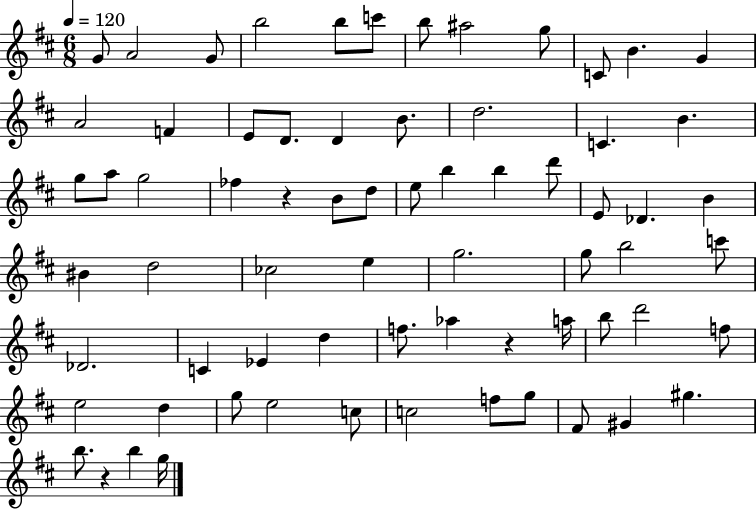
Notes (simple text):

G4/e A4/h G4/e B5/h B5/e C6/e B5/e A#5/h G5/e C4/e B4/q. G4/q A4/h F4/q E4/e D4/e. D4/q B4/e. D5/h. C4/q. B4/q. G5/e A5/e G5/h Fb5/q R/q B4/e D5/e E5/e B5/q B5/q D6/e E4/e Db4/q. B4/q B#4/q D5/h Cb5/h E5/q G5/h. G5/e B5/h C6/e Db4/h. C4/q Eb4/q D5/q F5/e. Ab5/q R/q A5/s B5/e D6/h F5/e E5/h D5/q G5/e E5/h C5/e C5/h F5/e G5/e F#4/e G#4/q G#5/q. B5/e. R/q B5/q G5/s